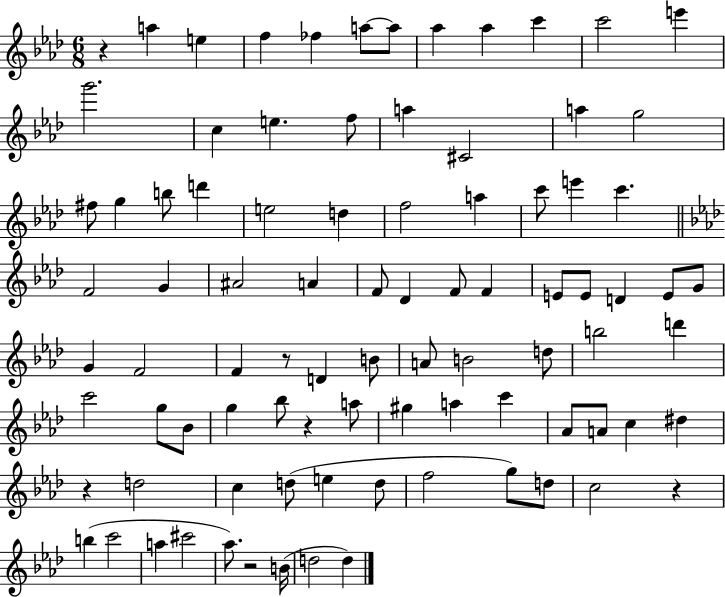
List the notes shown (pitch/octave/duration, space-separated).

R/q A5/q E5/q F5/q Fb5/q A5/e A5/e Ab5/q Ab5/q C6/q C6/h E6/q G6/h. C5/q E5/q. F5/e A5/q C#4/h A5/q G5/h F#5/e G5/q B5/e D6/q E5/h D5/q F5/h A5/q C6/e E6/q C6/q. F4/h G4/q A#4/h A4/q F4/e Db4/q F4/e F4/q E4/e E4/e D4/q E4/e G4/e G4/q F4/h F4/q R/e D4/q B4/e A4/e B4/h D5/e B5/h D6/q C6/h G5/e Bb4/e G5/q Bb5/e R/q A5/e G#5/q A5/q C6/q Ab4/e A4/e C5/q D#5/q R/q D5/h C5/q D5/e E5/q D5/e F5/h G5/e D5/e C5/h R/q B5/q C6/h A5/q C#6/h Ab5/e. R/h B4/s D5/h D5/q